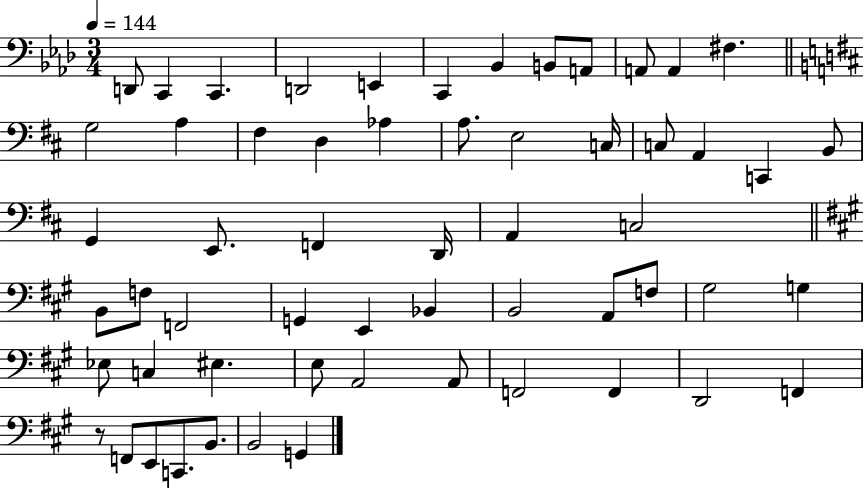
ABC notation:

X:1
T:
M:3/4
L:1/8
Q:1/4=144
K:Ab clef=bass
=D,, C,,2 C,,3 | =D,,4 =E,,2 | C,,2 B,,2 =B,, =A,, | =A,, =A,,2 ^F,3 ||
K:Bm clef=bass
G,4 A,2 | F,2 D,2 _A,2 | A,3/2 E,4 =C,/2 | =C, A,,2 =C,,2 B,, |
G,,2 E,,3/2 =F,,2 D,,/2 | A,,2 =C,4 ||
K:A clef=bass
B,, =F, =F,,4 | =G,,2 E,,2 _B,,2 | B,,4 A,, =F, | G,4 =G,2 |
_E, =C,2 ^E,3 | E, A,,4 A,, | =F,,4 =F,,2 | D,,4 =F,,2 |
z =F,, E,, =C,,3/2 B,,3/2 | B,,4 =G,,2 |]